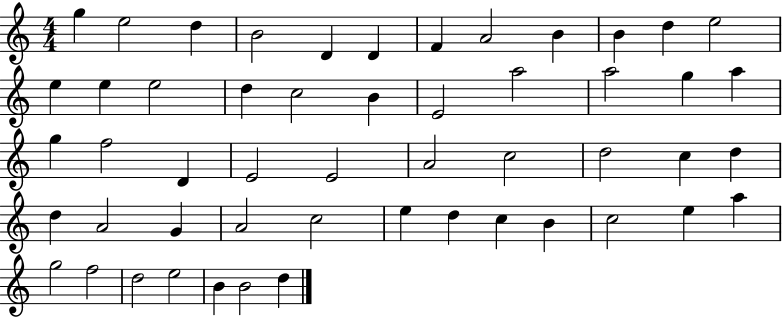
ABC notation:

X:1
T:
M:4/4
L:1/8
K:C
g2 e4 d2 | B4 D2 D2 | F2 A4 B2 | B2 d2 e4 |
e2 e2 e4 | d2 c4 B2 | E4 a4 | a4 g2 a2 |
g2 f4 D2 | E4 E4 | A4 c4 | d4 c2 d2 |
d2 A4 G2 | A4 c4 | e2 d2 c2 B2 | c4 e2 a2 |
g4 f4 | d4 e4 | B2 B4 d2 |]